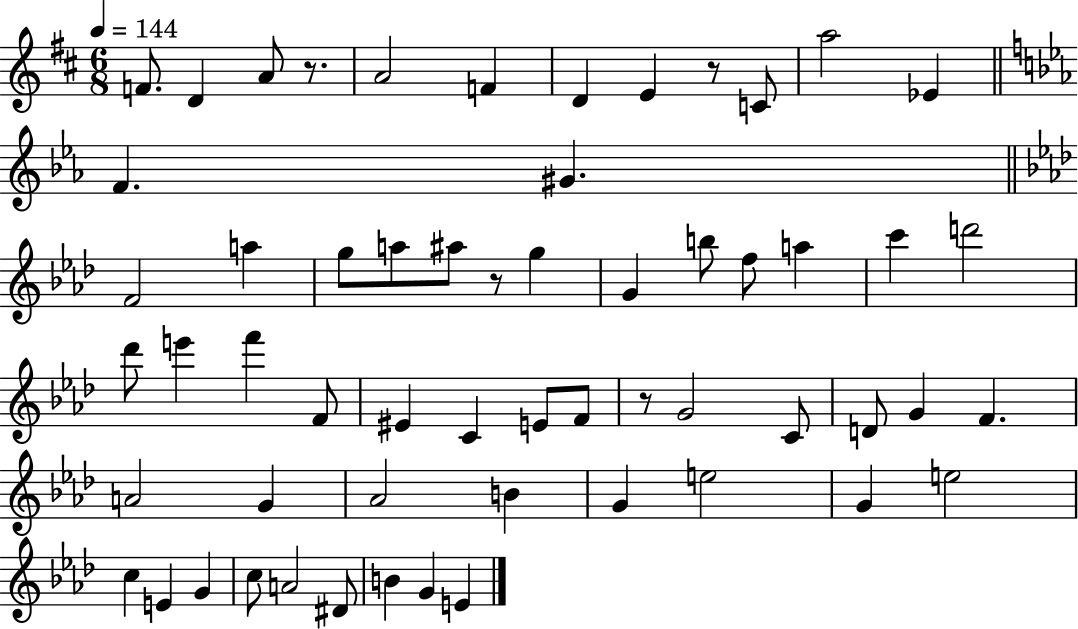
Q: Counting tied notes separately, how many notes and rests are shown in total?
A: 58